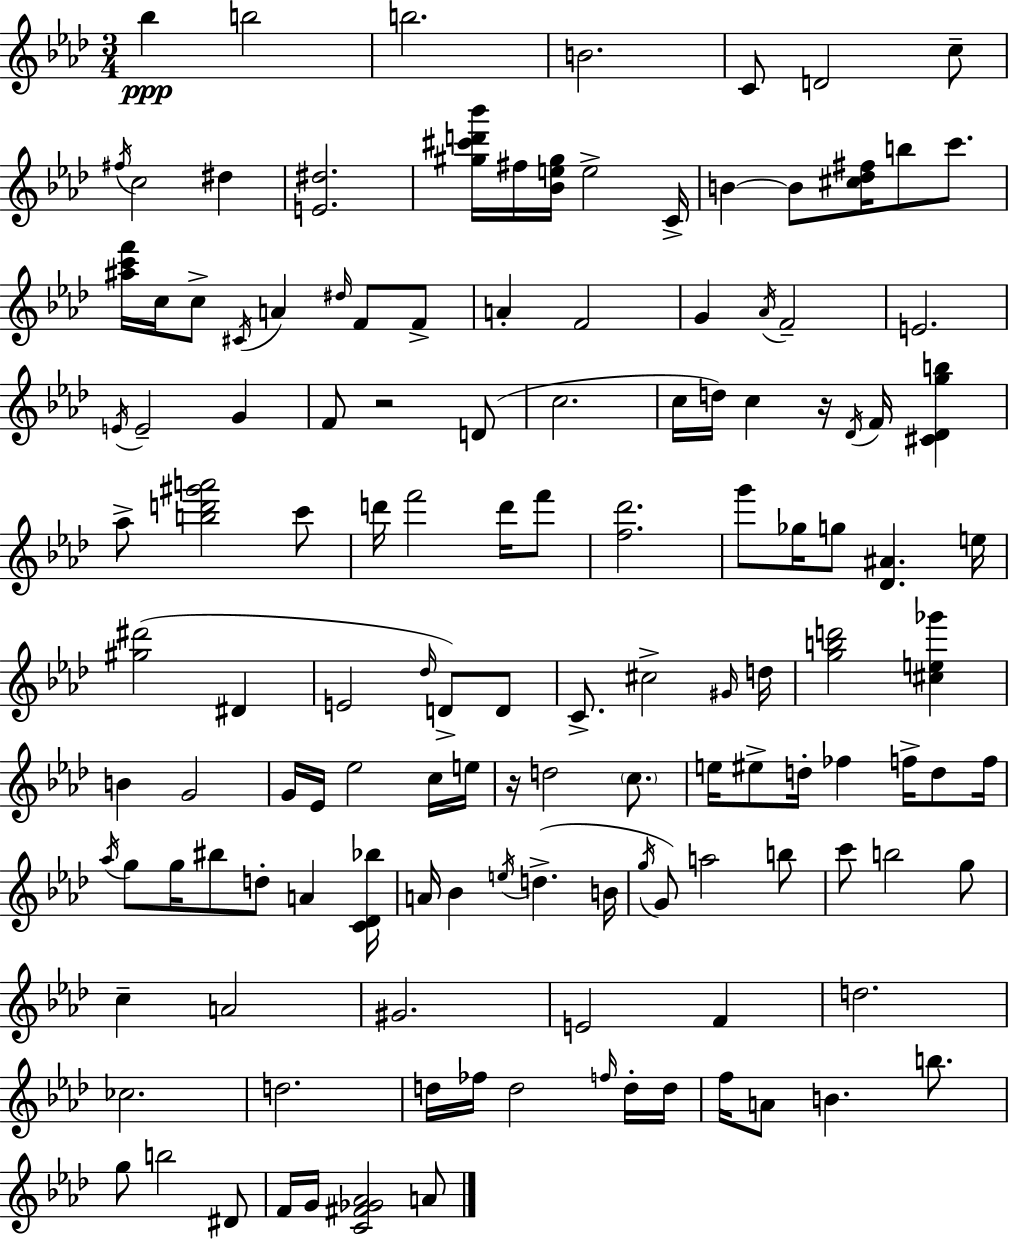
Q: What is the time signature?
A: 3/4